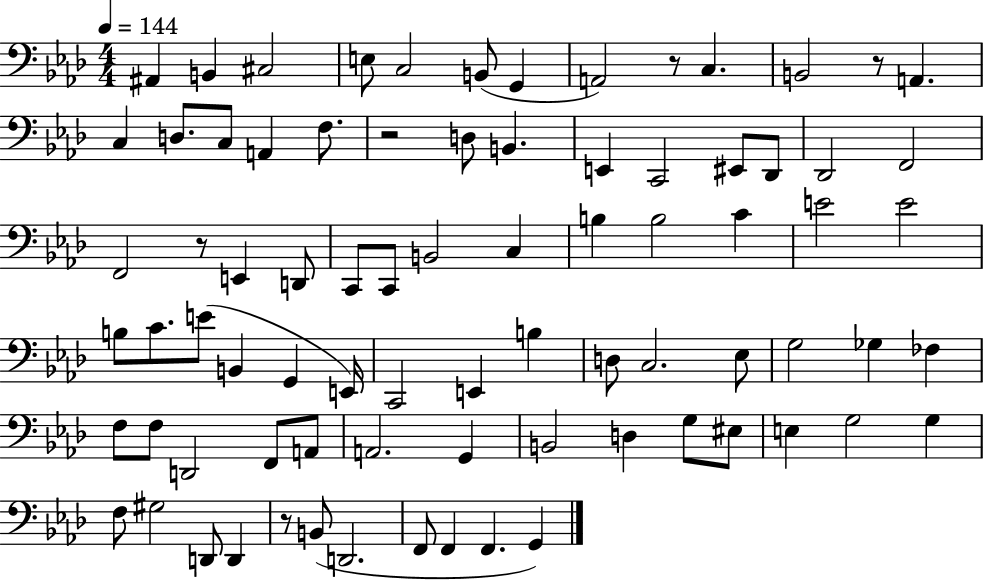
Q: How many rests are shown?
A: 5